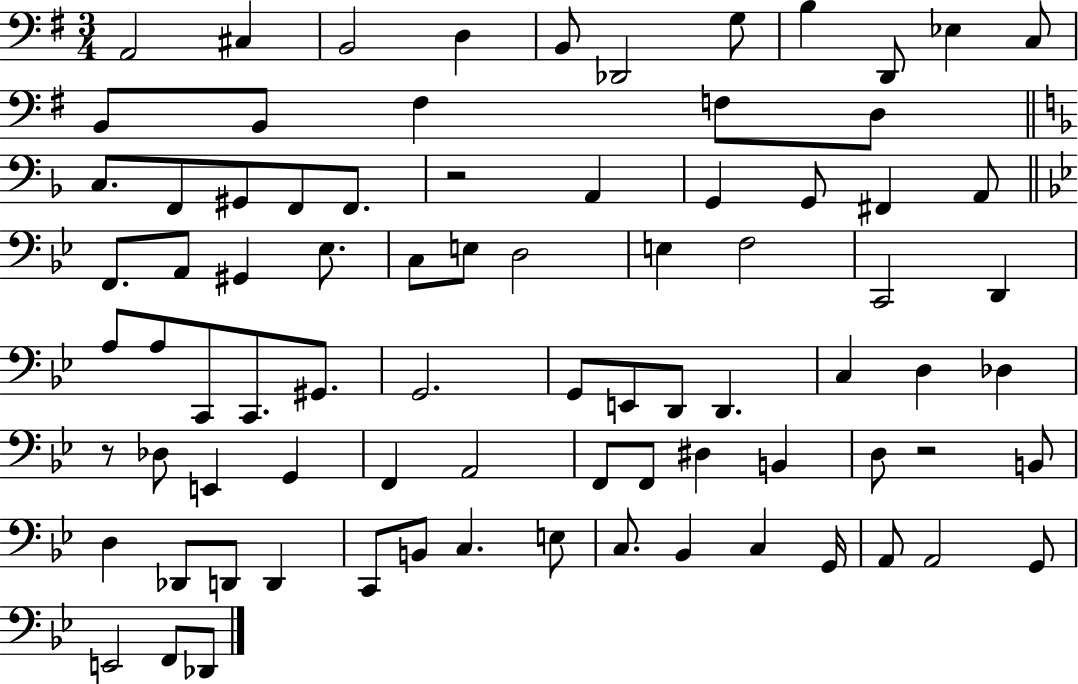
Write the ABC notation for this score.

X:1
T:
M:3/4
L:1/8
K:G clef=bass
A,,4 ^C,2 | B,,4 D,2 | B,, _D,,4 G, | B,2 D,, _E,2 C, |
B,, B,, F,2 =F, D, ||
K:F clef=bass
C,3/2 F,, ^G,, F,, F,,3/2 | z4 A,,2 | G,,2 G,, ^F,,2 A,, ||
K:Gm clef=bass
F,,3/2 A,, ^G,,2 E,3/2 | C, =E, D,4 | =E,2 F,4 | C,,4 D,,2 |
A, A, C,, C,,3/2 ^G,,3/2 | G,,6 | G,, =E,, D,, D,,3 | C,2 D,2 _D,2 |
z _D, =E,,2 G,,2 | F,,2 A,,4 | F,, F,, ^D,2 =B,,2 | D, z4 =B,, |
D,2 _D,, =D,, =D,,2 | C,, =B,, C,3 =E, | C,3/2 B,,2 C,2 G,,/2 | A,, A,,4 G,, |
=E,,4 F,, _D,, |]